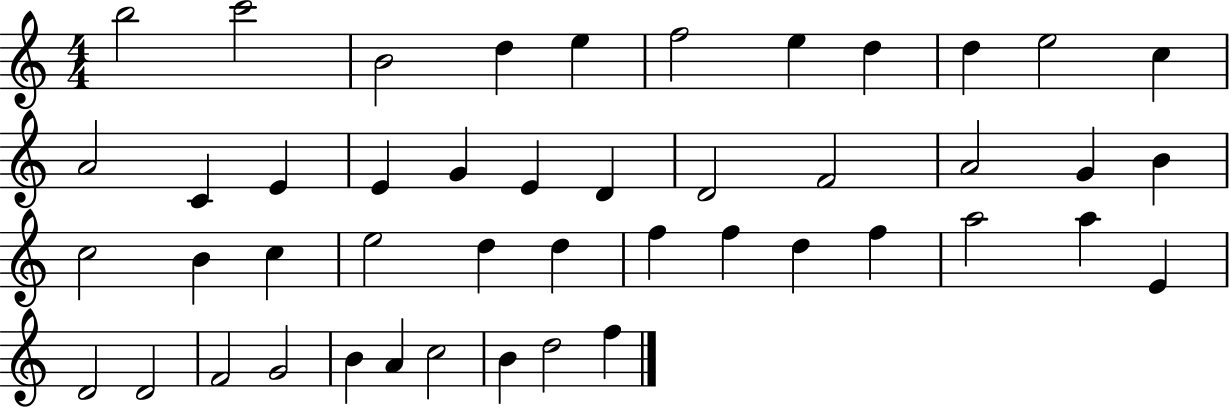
B5/h C6/h B4/h D5/q E5/q F5/h E5/q D5/q D5/q E5/h C5/q A4/h C4/q E4/q E4/q G4/q E4/q D4/q D4/h F4/h A4/h G4/q B4/q C5/h B4/q C5/q E5/h D5/q D5/q F5/q F5/q D5/q F5/q A5/h A5/q E4/q D4/h D4/h F4/h G4/h B4/q A4/q C5/h B4/q D5/h F5/q